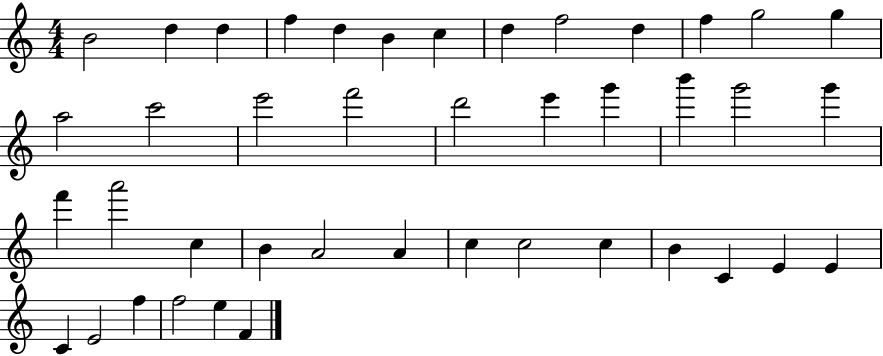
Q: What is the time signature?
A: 4/4